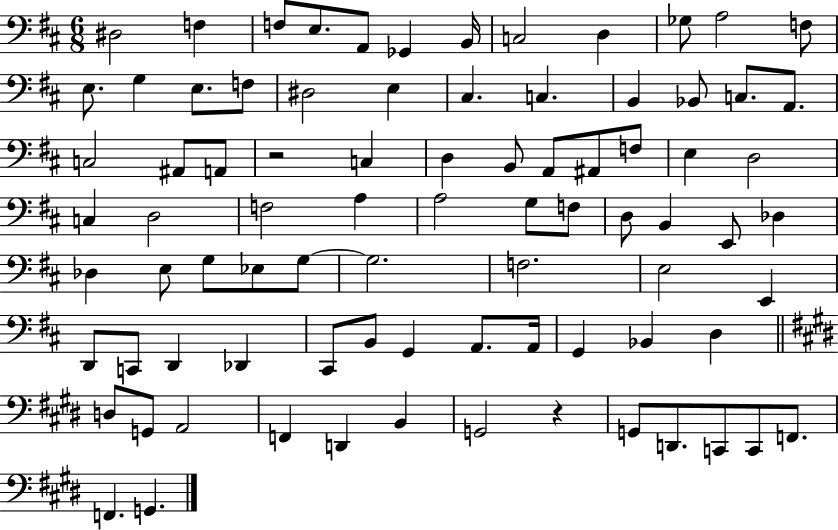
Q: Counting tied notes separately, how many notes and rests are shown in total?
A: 83